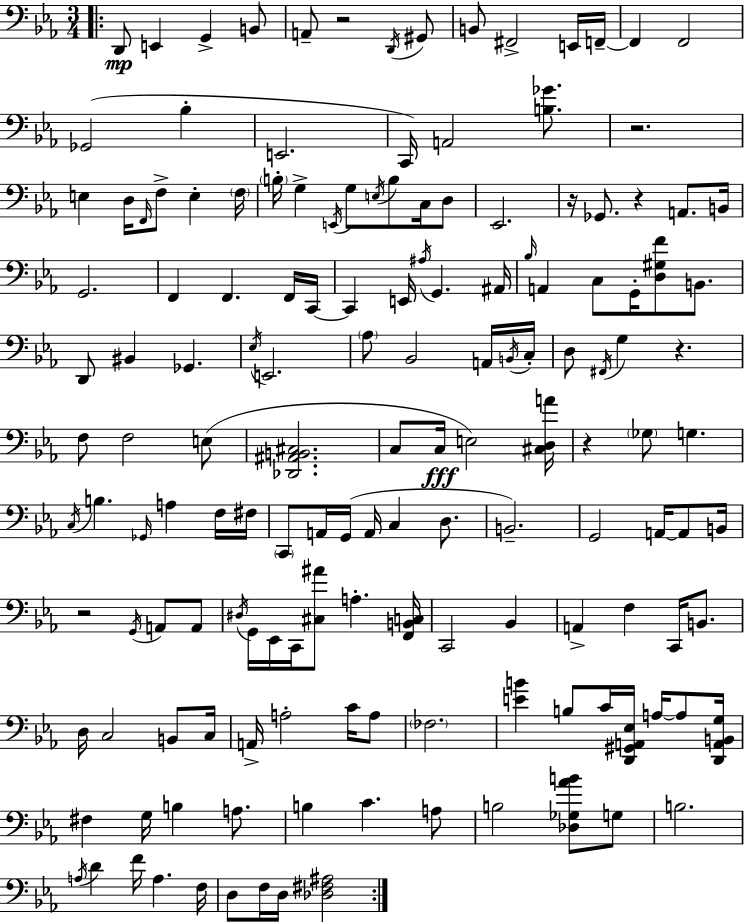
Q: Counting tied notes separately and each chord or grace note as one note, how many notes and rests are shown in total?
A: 152